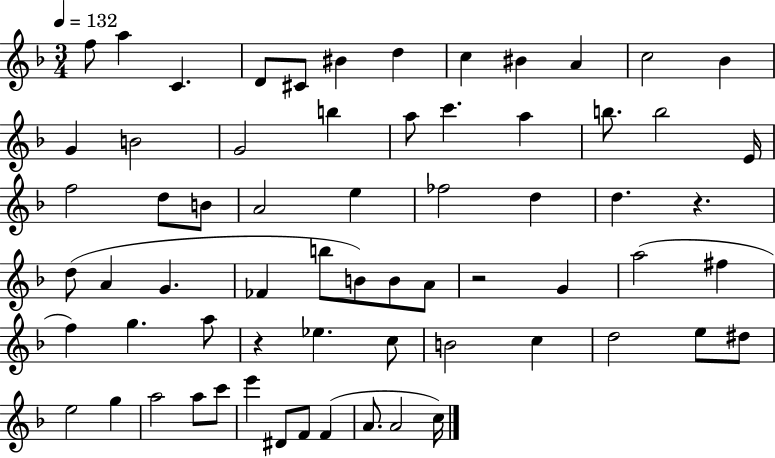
F5/e A5/q C4/q. D4/e C#4/e B#4/q D5/q C5/q B#4/q A4/q C5/h Bb4/q G4/q B4/h G4/h B5/q A5/e C6/q. A5/q B5/e. B5/h E4/s F5/h D5/e B4/e A4/h E5/q Fb5/h D5/q D5/q. R/q. D5/e A4/q G4/q. Fb4/q B5/e B4/e B4/e A4/e R/h G4/q A5/h F#5/q F5/q G5/q. A5/e R/q Eb5/q. C5/e B4/h C5/q D5/h E5/e D#5/e E5/h G5/q A5/h A5/e C6/e E6/q D#4/e F4/e F4/q A4/e. A4/h C5/s